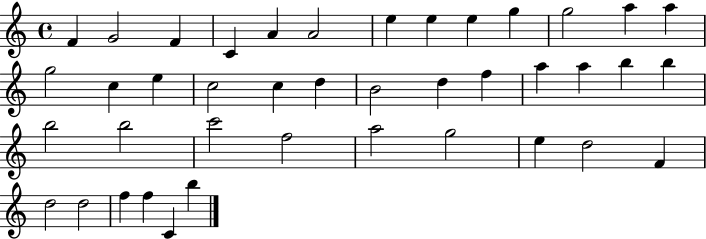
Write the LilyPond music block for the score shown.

{
  \clef treble
  \time 4/4
  \defaultTimeSignature
  \key c \major
  f'4 g'2 f'4 | c'4 a'4 a'2 | e''4 e''4 e''4 g''4 | g''2 a''4 a''4 | \break g''2 c''4 e''4 | c''2 c''4 d''4 | b'2 d''4 f''4 | a''4 a''4 b''4 b''4 | \break b''2 b''2 | c'''2 f''2 | a''2 g''2 | e''4 d''2 f'4 | \break d''2 d''2 | f''4 f''4 c'4 b''4 | \bar "|."
}